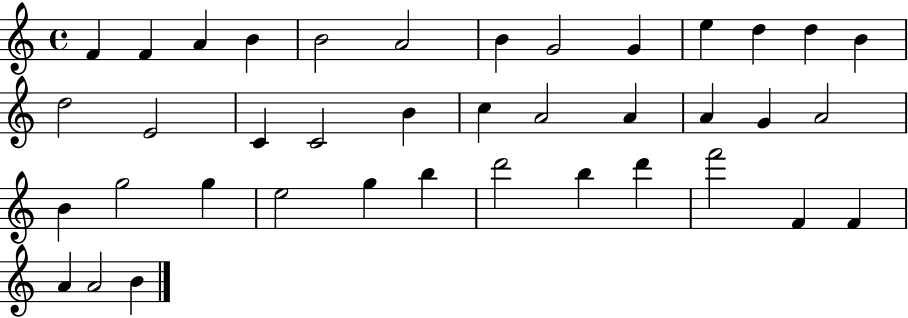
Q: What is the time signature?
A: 4/4